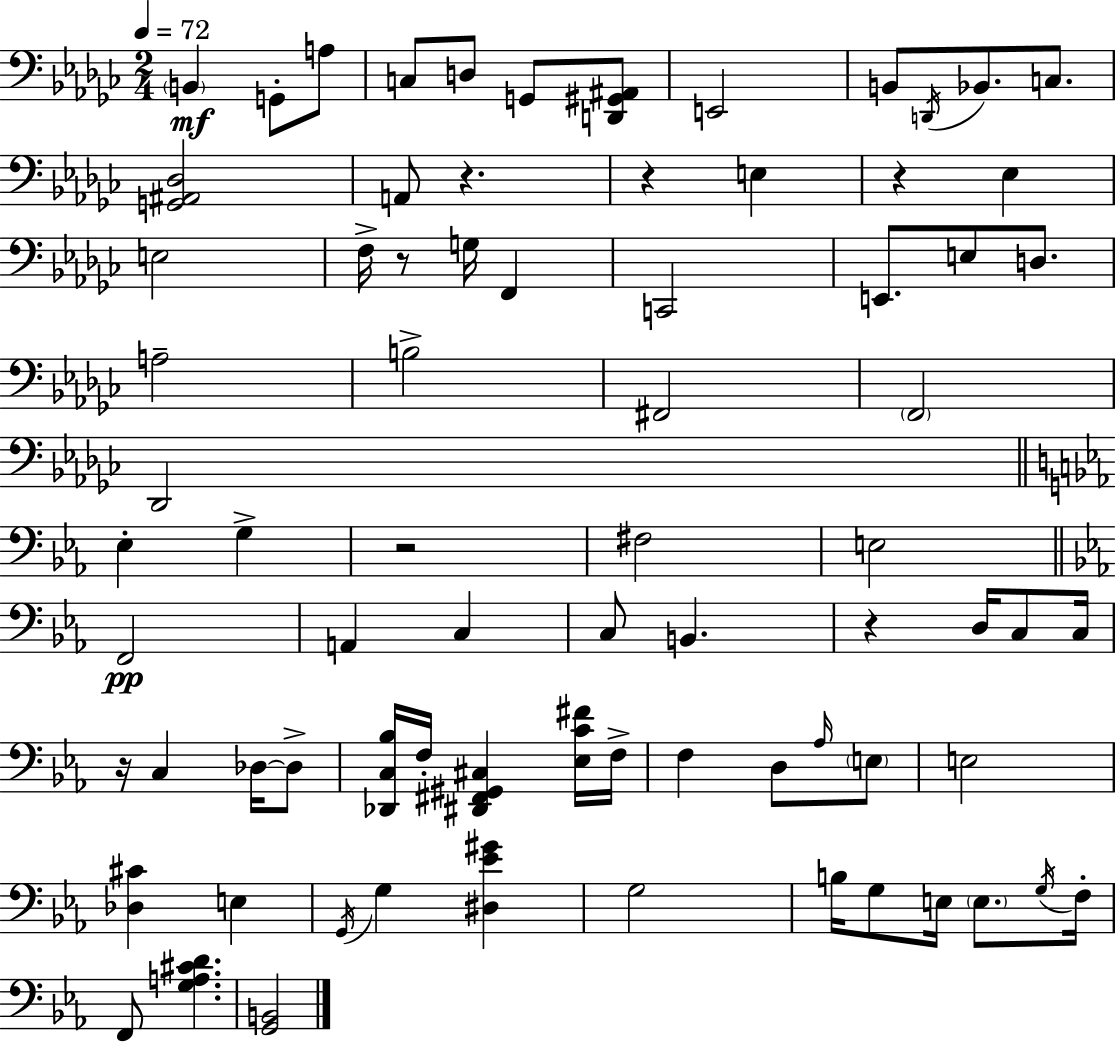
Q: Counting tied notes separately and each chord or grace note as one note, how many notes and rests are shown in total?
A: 76